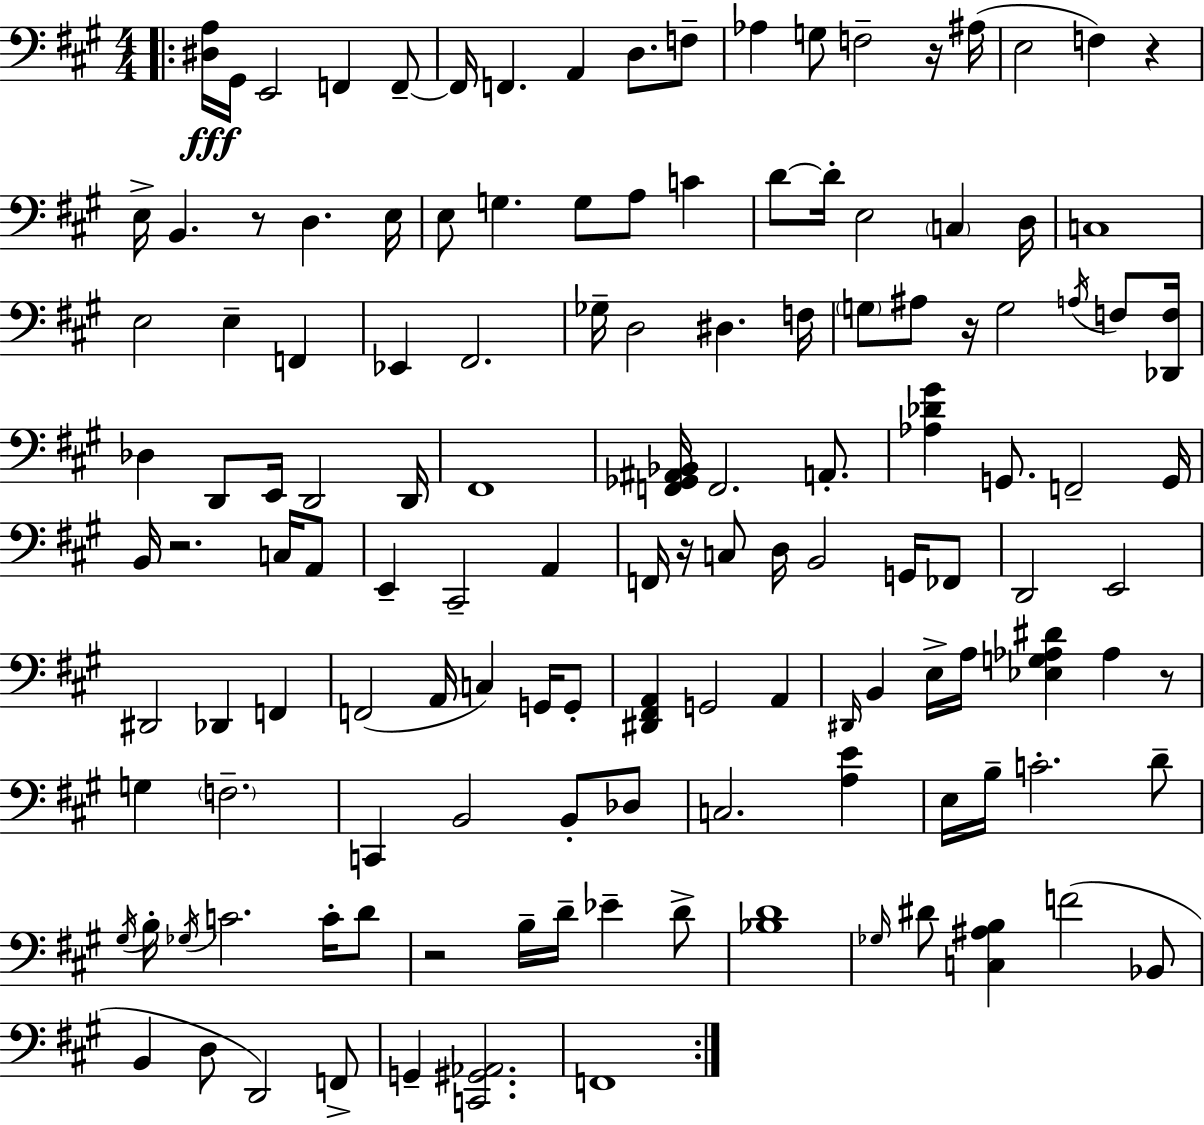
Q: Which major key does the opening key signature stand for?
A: A major